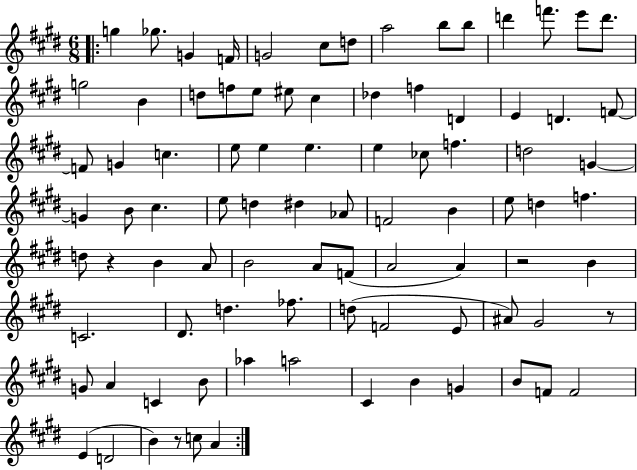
G5/q Gb5/e. G4/q F4/s G4/h C#5/e D5/e A5/h B5/e B5/e D6/q F6/e. E6/e D6/e. G5/h B4/q D5/e F5/e E5/e E#5/e C#5/q Db5/q F5/q D4/q E4/q D4/q. F4/e F4/e G4/q C5/q. E5/e E5/q E5/q. E5/q Cb5/e F5/q. D5/h G4/q G4/q B4/e C#5/q. E5/e D5/q D#5/q Ab4/e F4/h B4/q E5/e D5/q F5/q. D5/e R/q B4/q A4/e B4/h A4/e F4/e A4/h A4/q R/h B4/q C4/h. D#4/e. D5/q. Fb5/e. D5/e F4/h E4/e A#4/e G#4/h R/e G4/e A4/q C4/q B4/e Ab5/q A5/h C#4/q B4/q G4/q B4/e F4/e F4/h E4/q D4/h B4/q R/e C5/e A4/q